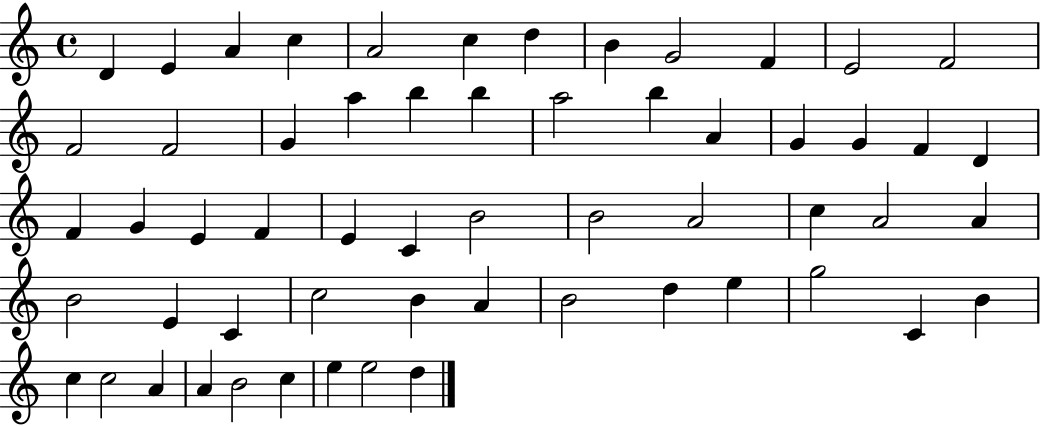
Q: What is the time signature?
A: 4/4